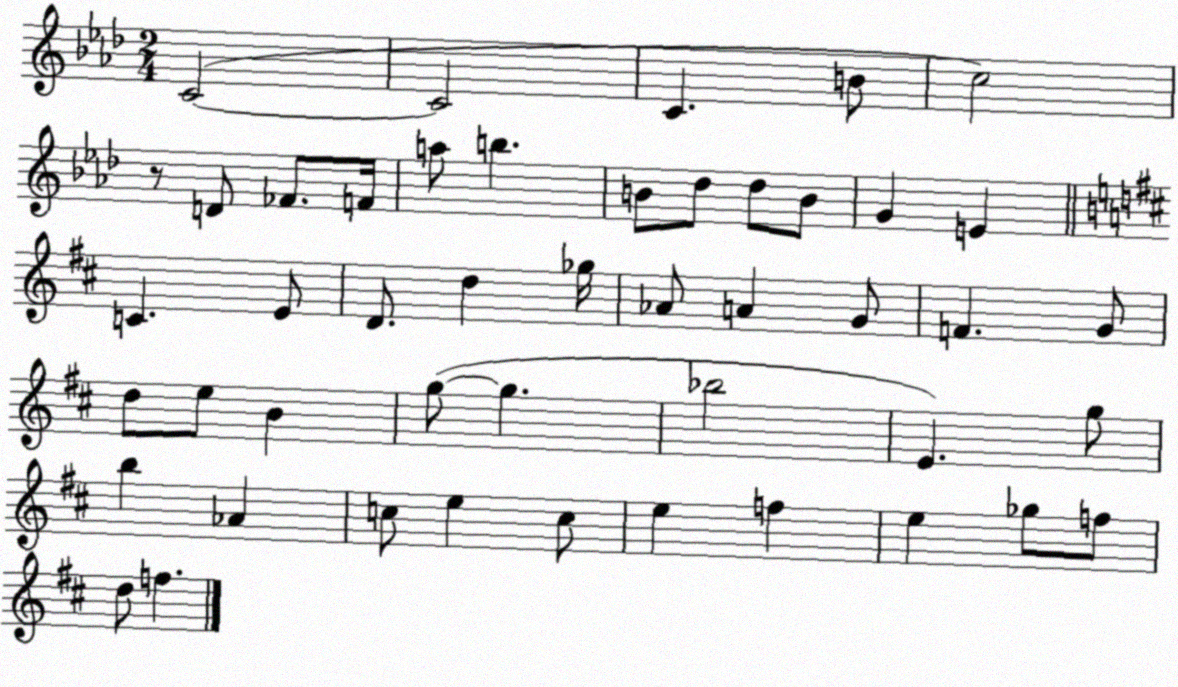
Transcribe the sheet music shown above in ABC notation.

X:1
T:
M:2/4
L:1/8
K:Ab
(C4- | C4 | C3 =B | c4) |
z =D _F3/2 =F/2 | =a =b3 | =B d d =B | G2 =E2 ||
K:D
=C3 E | D3/2 d2 _g/2 | _A =A2 G | =F3 G |
d e B2 | (g- g3 | _b4 | E3) g |
b2 _A2 | =c e2 =c | e2 =f2 | e2 _g =f |
d =f3 |]